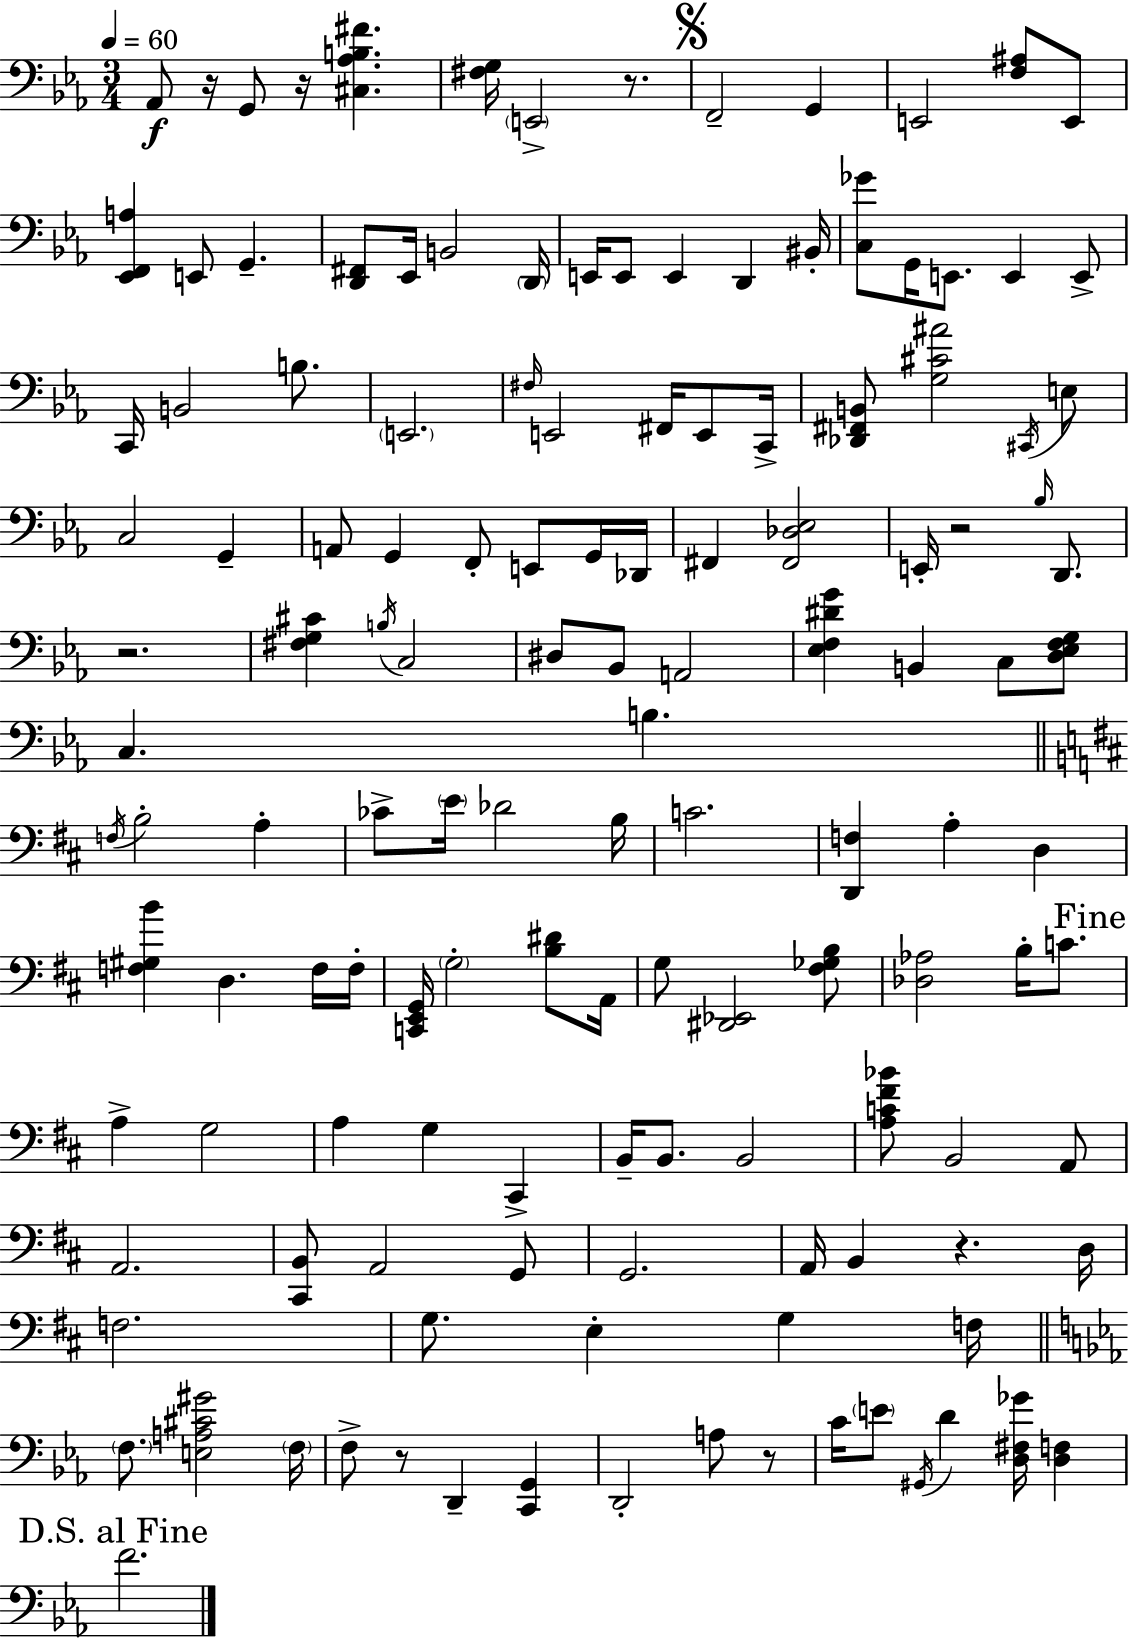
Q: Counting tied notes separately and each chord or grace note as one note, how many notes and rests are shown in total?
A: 137